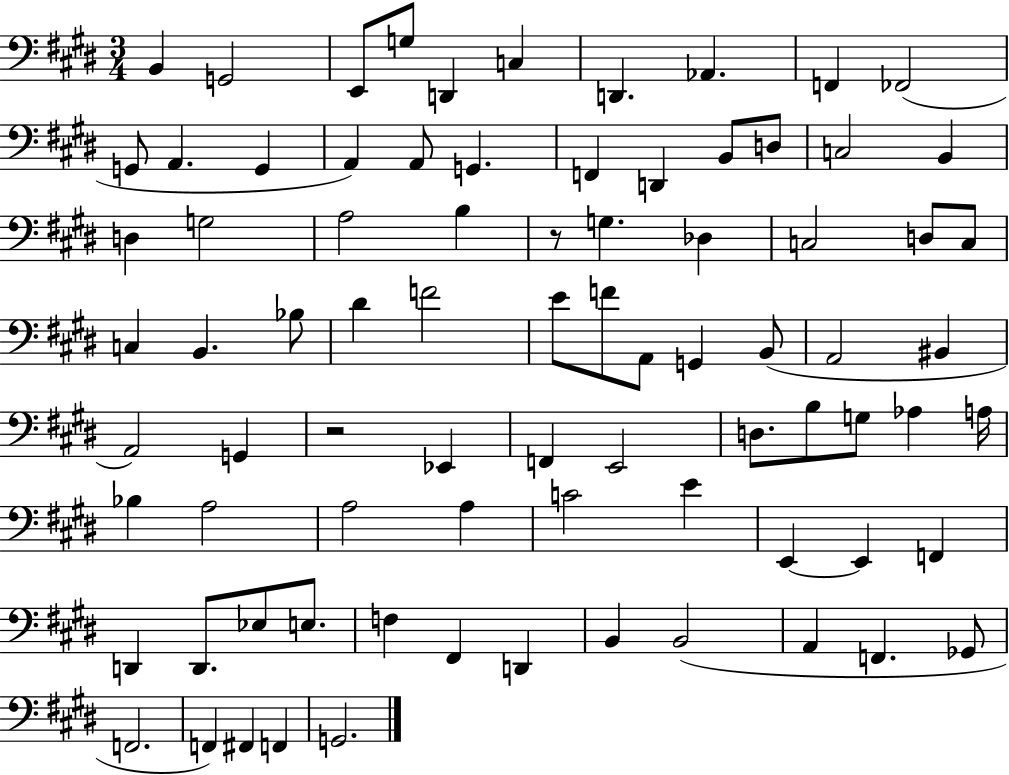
B2/q G2/h E2/e G3/e D2/q C3/q D2/q. Ab2/q. F2/q Fb2/h G2/e A2/q. G2/q A2/q A2/e G2/q. F2/q D2/q B2/e D3/e C3/h B2/q D3/q G3/h A3/h B3/q R/e G3/q. Db3/q C3/h D3/e C3/e C3/q B2/q. Bb3/e D#4/q F4/h E4/e F4/e A2/e G2/q B2/e A2/h B#2/q A2/h G2/q R/h Eb2/q F2/q E2/h D3/e. B3/e G3/e Ab3/q A3/s Bb3/q A3/h A3/h A3/q C4/h E4/q E2/q E2/q F2/q D2/q D2/e. Eb3/e E3/e. F3/q F#2/q D2/q B2/q B2/h A2/q F2/q. Gb2/e F2/h. F2/q F#2/q F2/q G2/h.